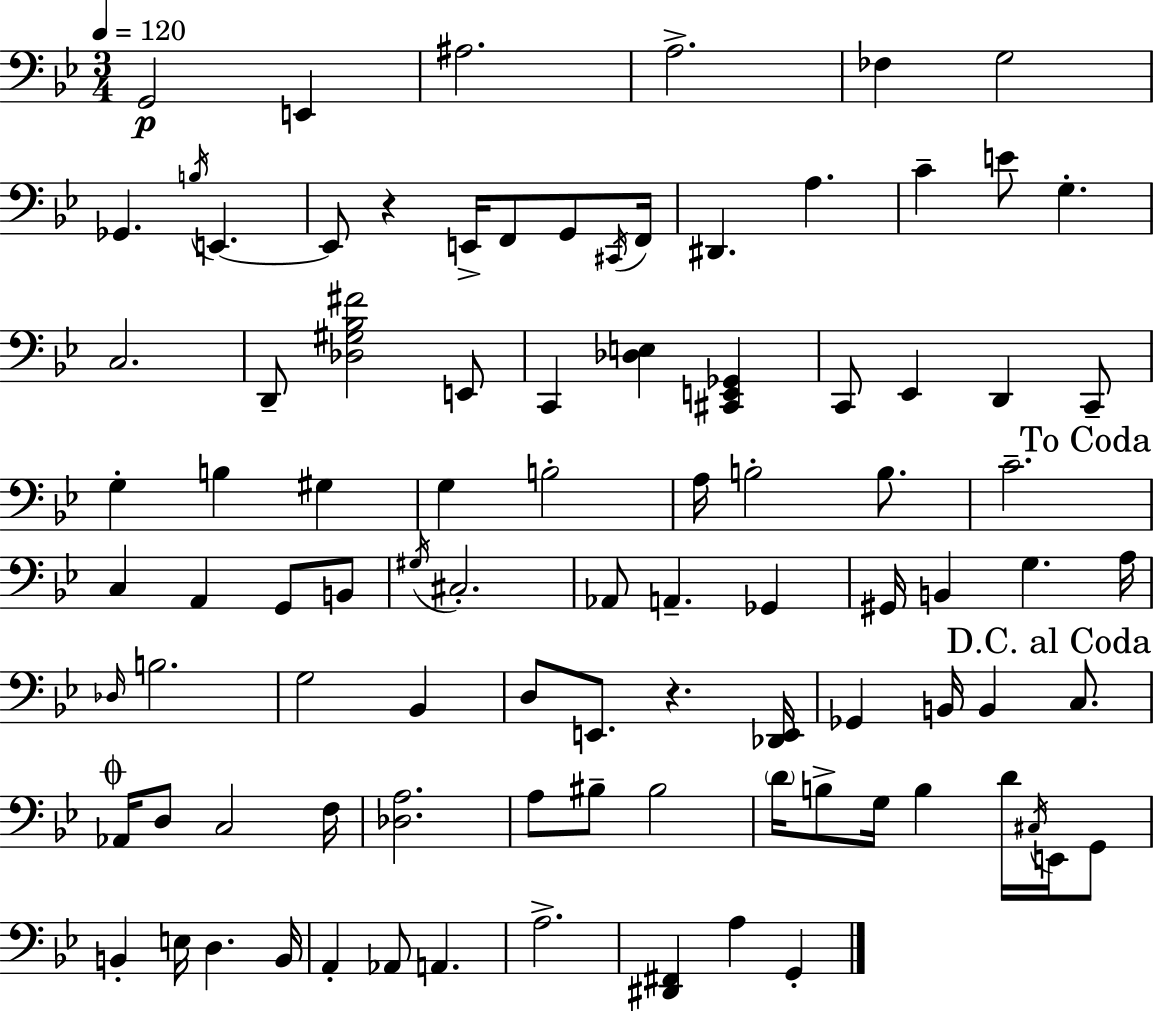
G2/h E2/q A#3/h. A3/h. Fb3/q G3/h Gb2/q. {B3/s} E2/q. E2/e R/q E2/s F2/e G2/e {C#2/s} F2/s D#2/q. A3/q. C4/q E4/e G3/q. C3/h. D2/e [Db3,G#3,Bb3,F#4]/h E2/e C2/q [Db3,E3]/q [C#2,E2,Gb2]/q C2/e Eb2/q D2/q C2/e G3/q B3/q G#3/q G3/q B3/h A3/s B3/h B3/e. C4/h. C3/q A2/q G2/e B2/e {G#3/s} C#3/h. Ab2/e A2/q. Gb2/q G#2/s B2/q G3/q. A3/s {Db3/s} B3/h. G3/h Bb2/q D3/e E2/e. R/q. [Db2,E2]/s Gb2/q B2/s B2/q C3/e. Ab2/s D3/e C3/h F3/s [Db3,A3]/h. A3/e B#3/e B#3/h D4/s B3/e G3/s B3/q D4/s {C#3/s} E2/s G2/e B2/q E3/s D3/q. B2/s A2/q Ab2/e A2/q. A3/h. [D#2,F#2]/q A3/q G2/q